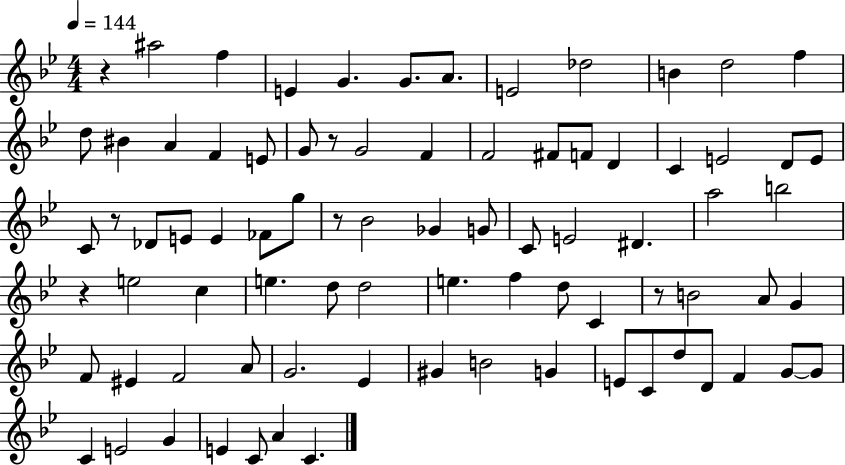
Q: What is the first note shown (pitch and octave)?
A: A#5